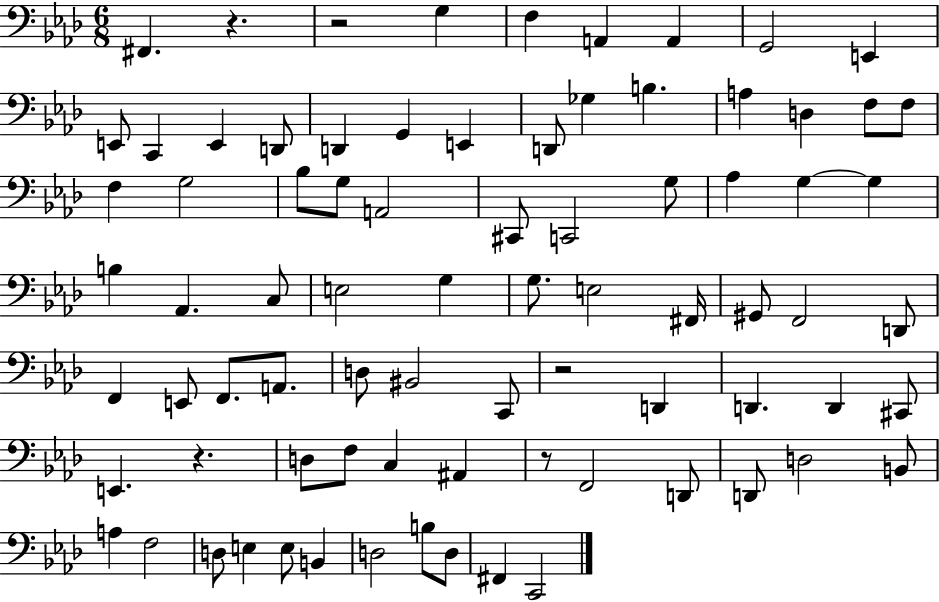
{
  \clef bass
  \numericTimeSignature
  \time 6/8
  \key aes \major
  fis,4. r4. | r2 g4 | f4 a,4 a,4 | g,2 e,4 | \break e,8 c,4 e,4 d,8 | d,4 g,4 e,4 | d,8 ges4 b4. | a4 d4 f8 f8 | \break f4 g2 | bes8 g8 a,2 | cis,8 c,2 g8 | aes4 g4~ g4 | \break b4 aes,4. c8 | e2 g4 | g8. e2 fis,16 | gis,8 f,2 d,8 | \break f,4 e,8 f,8. a,8. | d8 bis,2 c,8 | r2 d,4 | d,4. d,4 cis,8 | \break e,4. r4. | d8 f8 c4 ais,4 | r8 f,2 d,8 | d,8 d2 b,8 | \break a4 f2 | d8 e4 e8 b,4 | d2 b8 d8 | fis,4 c,2 | \break \bar "|."
}